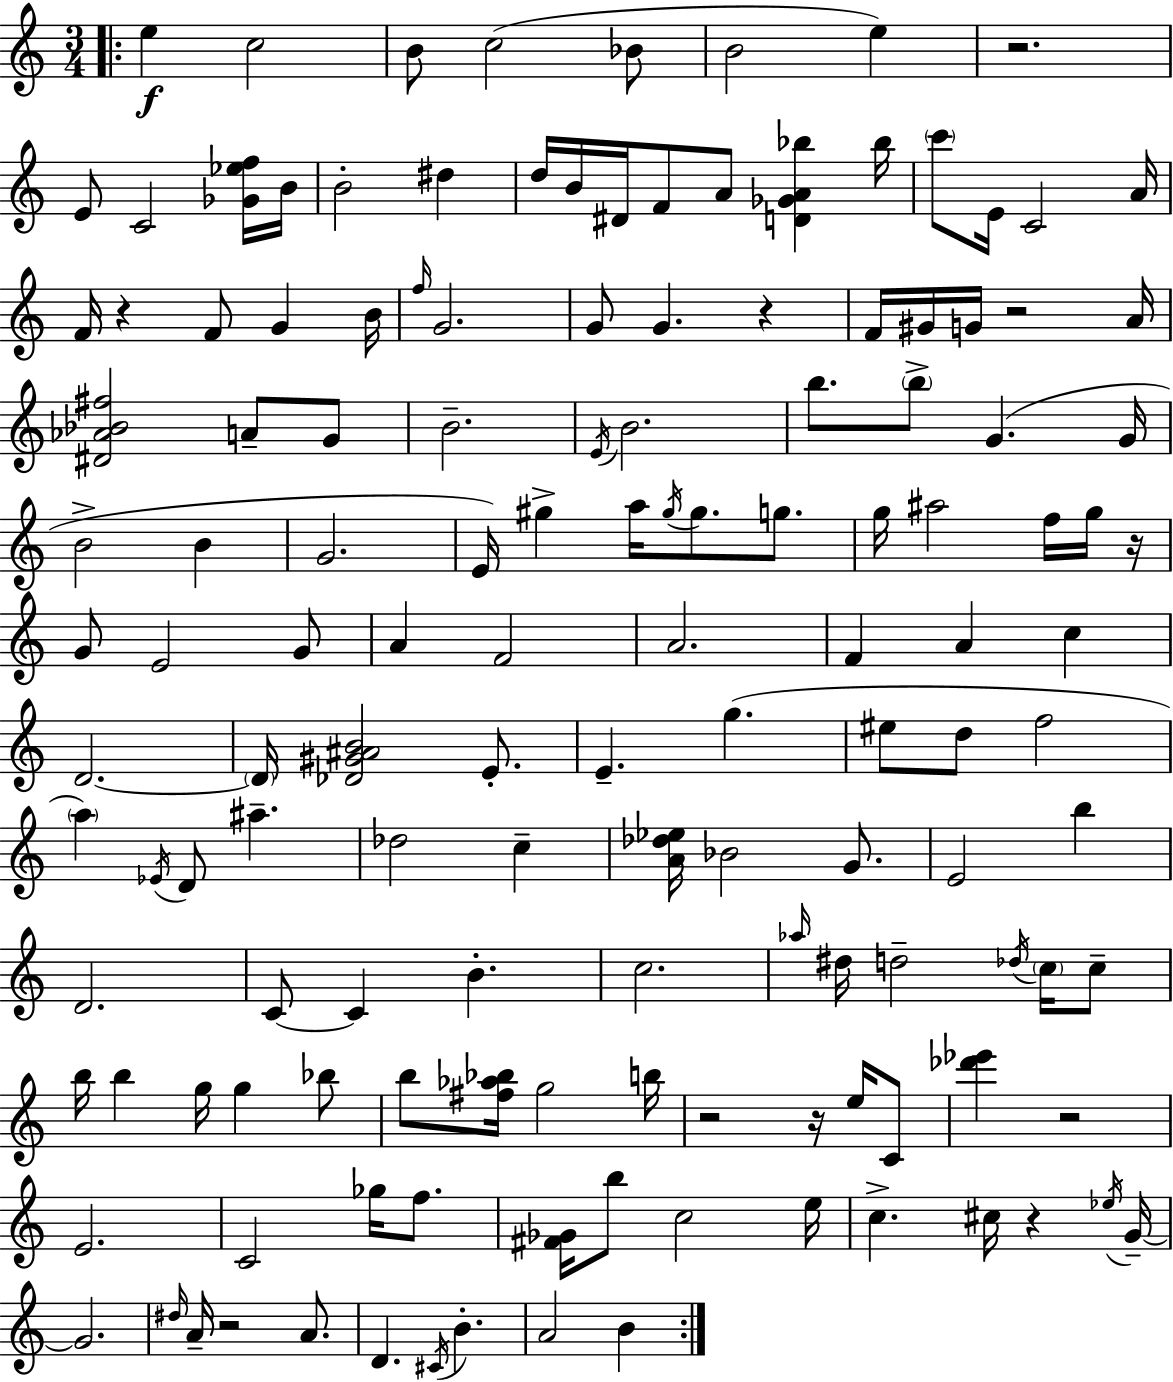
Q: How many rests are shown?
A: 10